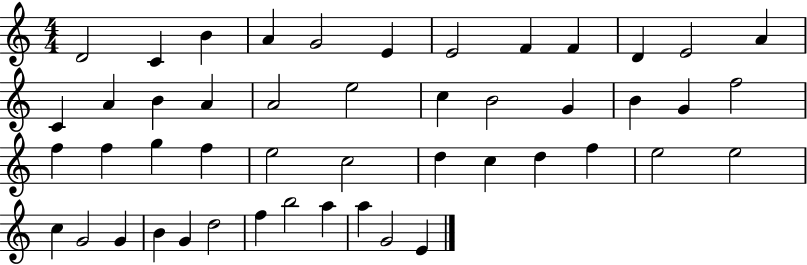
D4/h C4/q B4/q A4/q G4/h E4/q E4/h F4/q F4/q D4/q E4/h A4/q C4/q A4/q B4/q A4/q A4/h E5/h C5/q B4/h G4/q B4/q G4/q F5/h F5/q F5/q G5/q F5/q E5/h C5/h D5/q C5/q D5/q F5/q E5/h E5/h C5/q G4/h G4/q B4/q G4/q D5/h F5/q B5/h A5/q A5/q G4/h E4/q